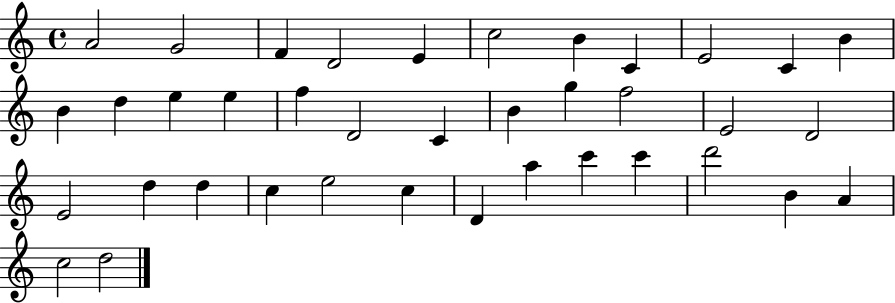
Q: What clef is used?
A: treble